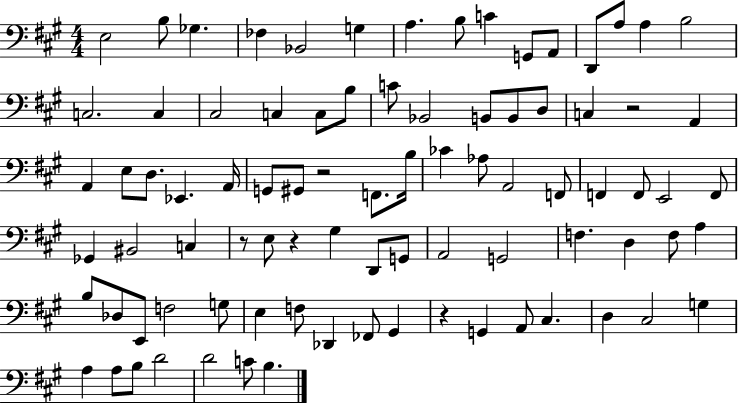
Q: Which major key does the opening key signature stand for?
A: A major